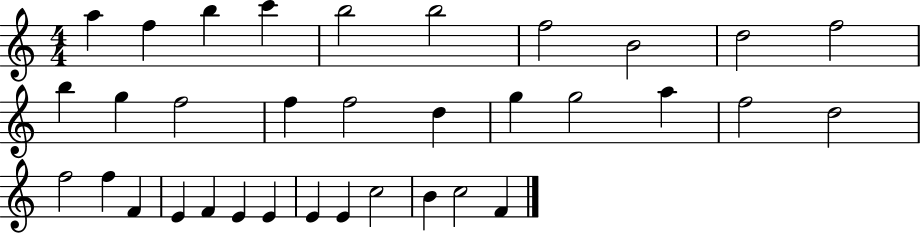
A5/q F5/q B5/q C6/q B5/h B5/h F5/h B4/h D5/h F5/h B5/q G5/q F5/h F5/q F5/h D5/q G5/q G5/h A5/q F5/h D5/h F5/h F5/q F4/q E4/q F4/q E4/q E4/q E4/q E4/q C5/h B4/q C5/h F4/q